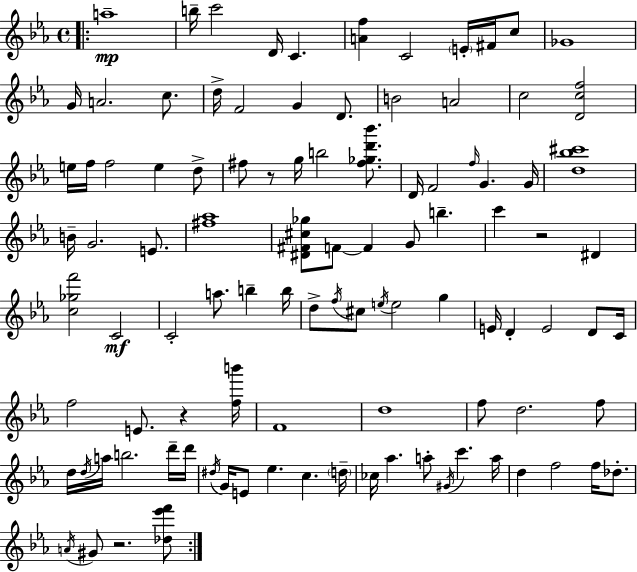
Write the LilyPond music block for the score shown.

{
  \clef treble
  \time 4/4
  \defaultTimeSignature
  \key ees \major
  \repeat volta 2 { \bar ".|:" a''1--\mp | b''16-- c'''2 d'16 c'4. | <a' f''>4 c'2 \parenthesize e'16-. fis'16 c''8 | ges'1 | \break g'16 a'2. c''8. | d''16-> f'2 g'4 d'8. | b'2 a'2 | c''2 <d' c'' f''>2 | \break e''16 f''16 f''2 e''4 d''8-> | fis''8 r8 g''16 b''2 <fis'' ges'' d''' bes'''>8. | d'16 f'2 \grace { f''16 } g'4. g'16 | <d'' bes'' cis'''>1 | \break b'16-- g'2. e'8. | <fis'' aes''>1 | <dis' fis' cis'' ges''>8 f'8~ f'4 g'8 b''4.-- | c'''4 r2 dis'4 | \break <c'' ges'' f'''>2 c'2\mf | c'2-. a''8. b''4-- b''16 | d''8-> \acciaccatura { f''16 } cis''8 \acciaccatura { e''16 } e''2 g''4 | e'16 d'4-. e'2 d'8 c'16 | \break f''2 e'8. r4 <f'' b'''>16 | f'1 | d''1 | f''8 d''2. f''8 | \break d''16 \acciaccatura { d''16 } a''16 b''2. d'''16-- d'''16 | \acciaccatura { dis''16 } g'16 e'8 ees''4. c''4. \parenthesize d''16-- | ces''16 aes''4. a''8-. \acciaccatura { gis'16 } c'''4. a''16 | d''4 f''2 f''16 des''8.-. | \break \acciaccatura { a'16 } gis'8 r2. <des'' ees''' f'''>8 | }
}